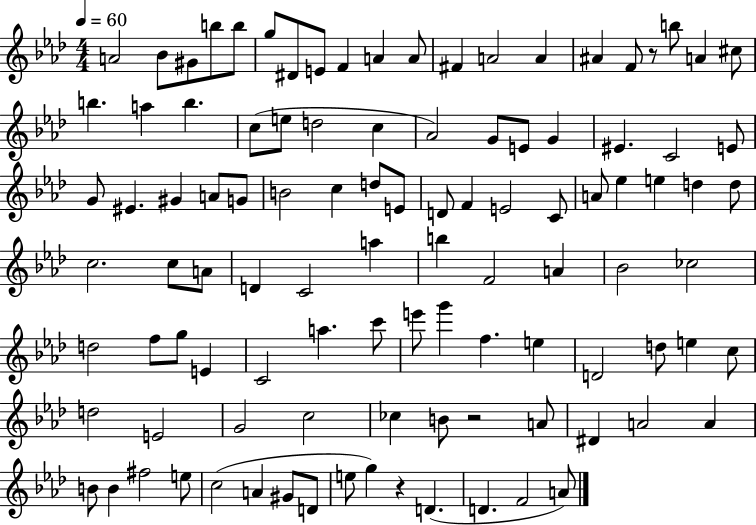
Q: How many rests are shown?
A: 3